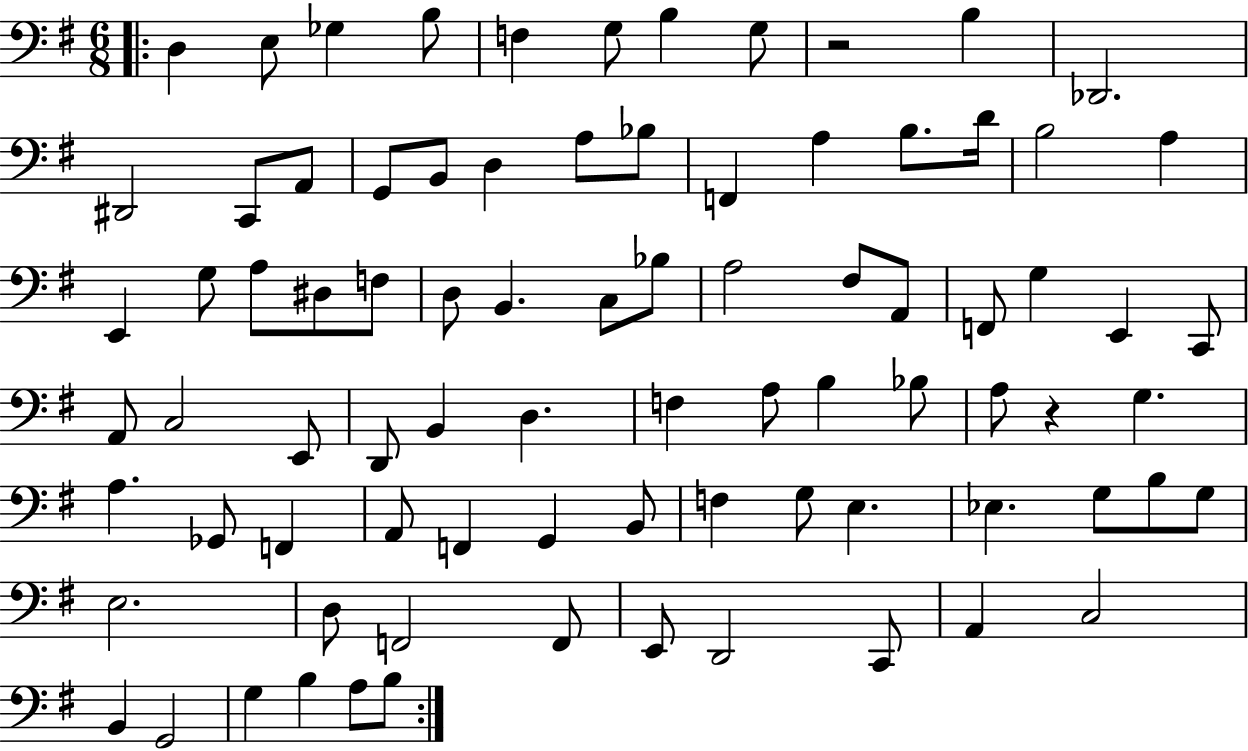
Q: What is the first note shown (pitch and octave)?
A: D3